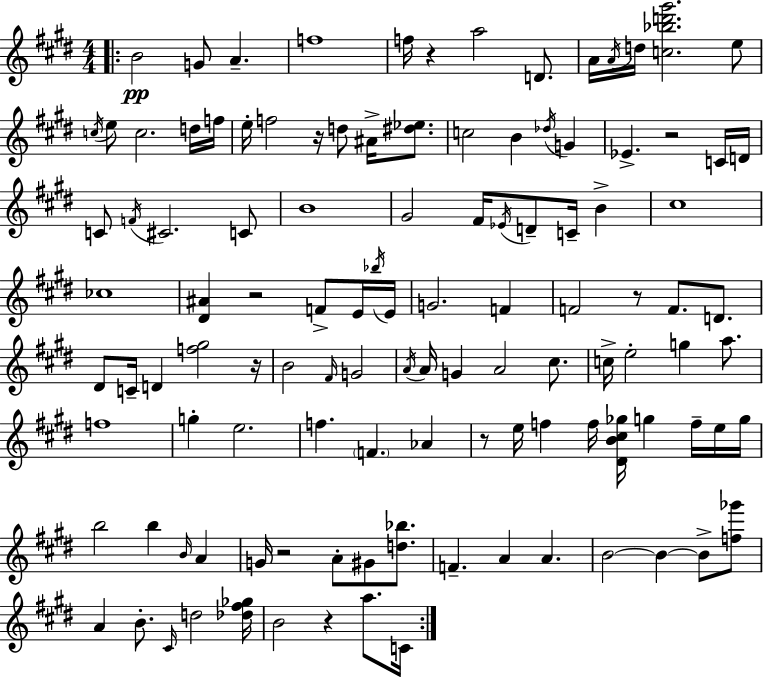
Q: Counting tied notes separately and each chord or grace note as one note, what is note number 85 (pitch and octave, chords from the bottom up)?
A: B4